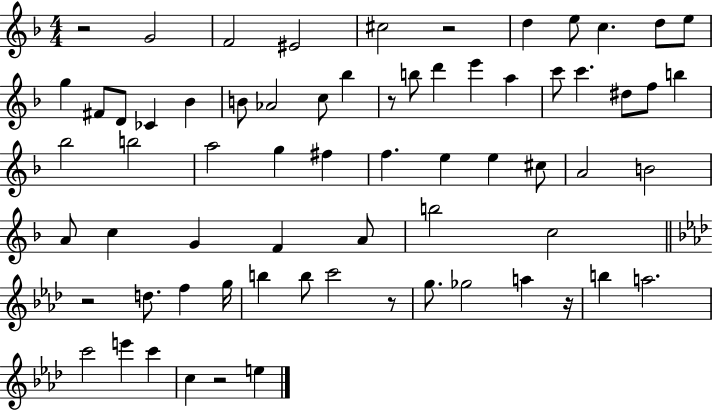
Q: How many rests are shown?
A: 7